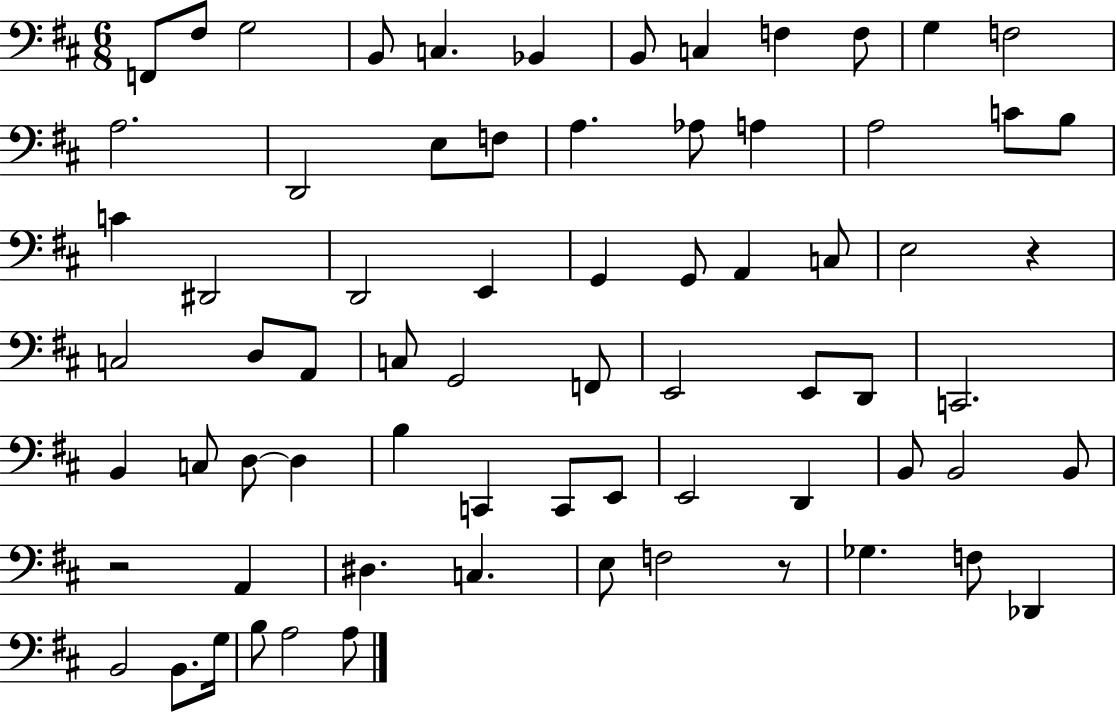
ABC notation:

X:1
T:
M:6/8
L:1/8
K:D clef=bass
=F,, ^F, G,4 | B,, =C,3 _B,,2 | B,, =C,2 =F,2 =F, | G,2 =F,4 |
A,6 | D,,4 E, =F, | A,3 _A, =A,2 | A,4 =C B, |
=C2 ^D,,4 | D,,4 E,,2 | G,,2 G,, A,,2 =C, | E,4 z2 |
=C,4 D, A,, | =C, G,,4 =F,, | E,,4 E,, D,, | =C,,6 |
B,,2 =C, D,- D,2 | B,2 =C,,2 =C,, E,, | E,,4 D,,2 | B,, B,,4 B,, |
z4 A,,2 | ^D,3 =C,3 | E, =F,4 z | _G,3 =F, _D,,2 |
B,,4 B,,3/2 G,/2 | B, A,4 A, |]